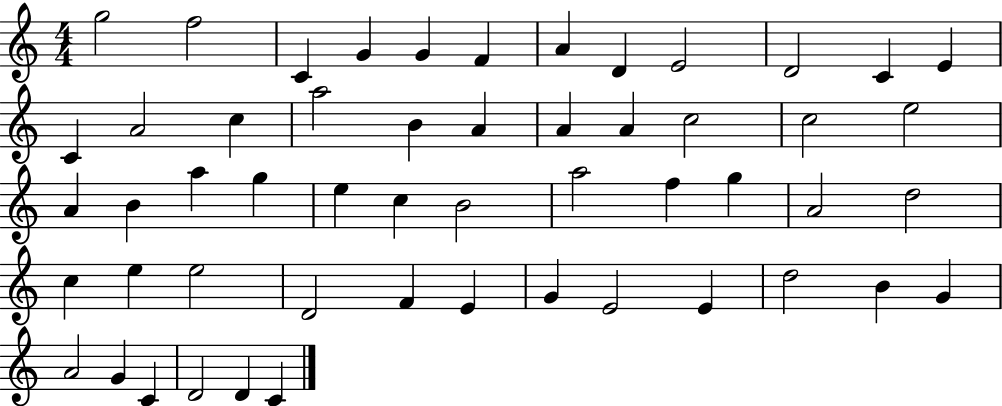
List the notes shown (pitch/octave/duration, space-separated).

G5/h F5/h C4/q G4/q G4/q F4/q A4/q D4/q E4/h D4/h C4/q E4/q C4/q A4/h C5/q A5/h B4/q A4/q A4/q A4/q C5/h C5/h E5/h A4/q B4/q A5/q G5/q E5/q C5/q B4/h A5/h F5/q G5/q A4/h D5/h C5/q E5/q E5/h D4/h F4/q E4/q G4/q E4/h E4/q D5/h B4/q G4/q A4/h G4/q C4/q D4/h D4/q C4/q